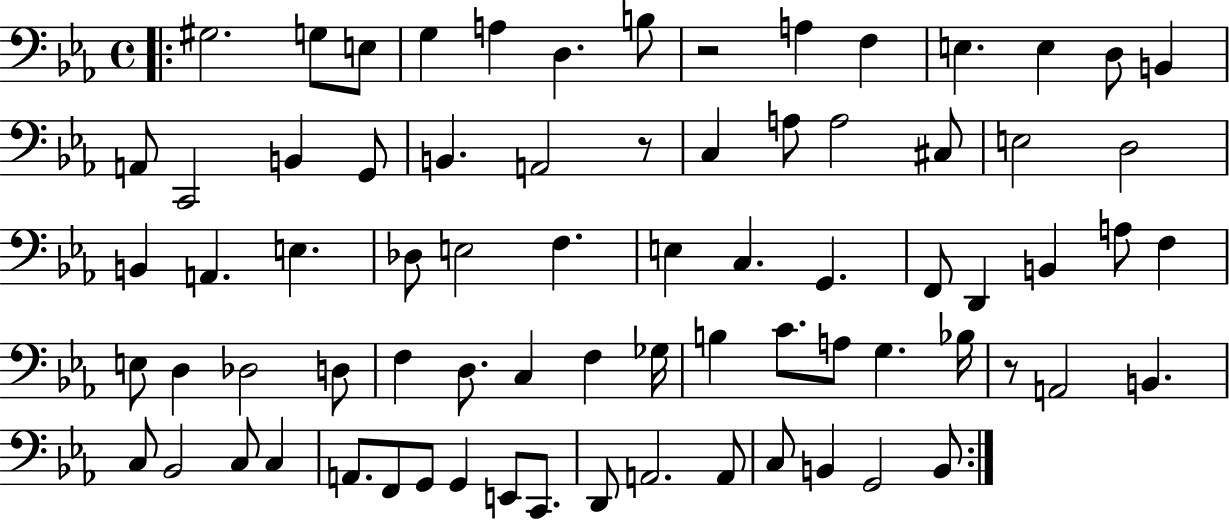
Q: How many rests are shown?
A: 3